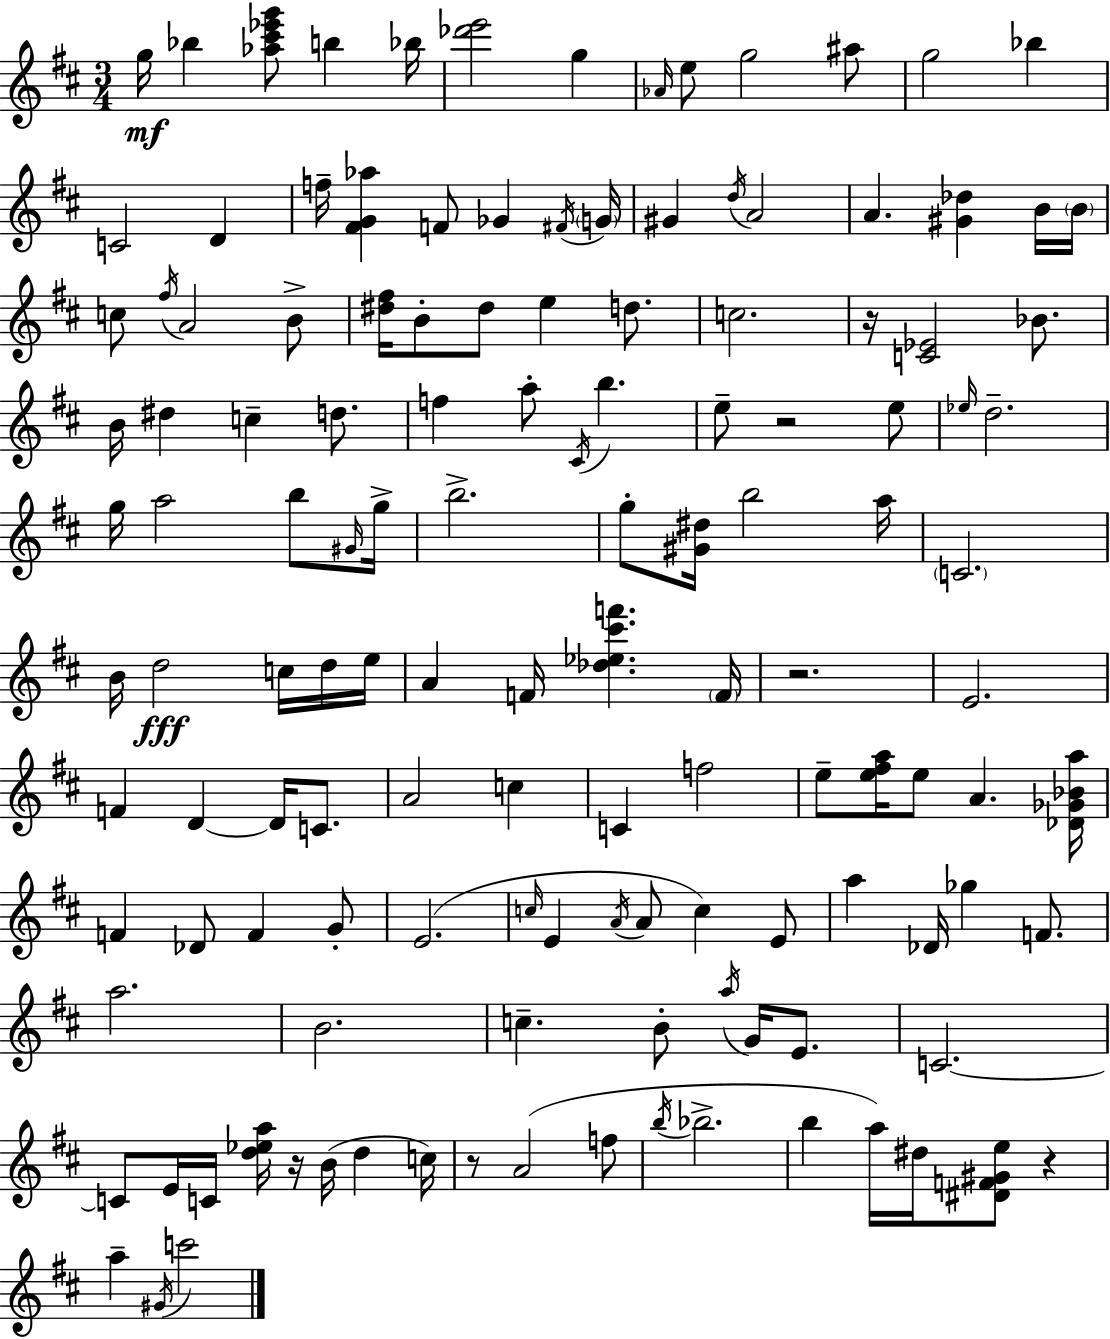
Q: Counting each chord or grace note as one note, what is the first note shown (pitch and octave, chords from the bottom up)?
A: G5